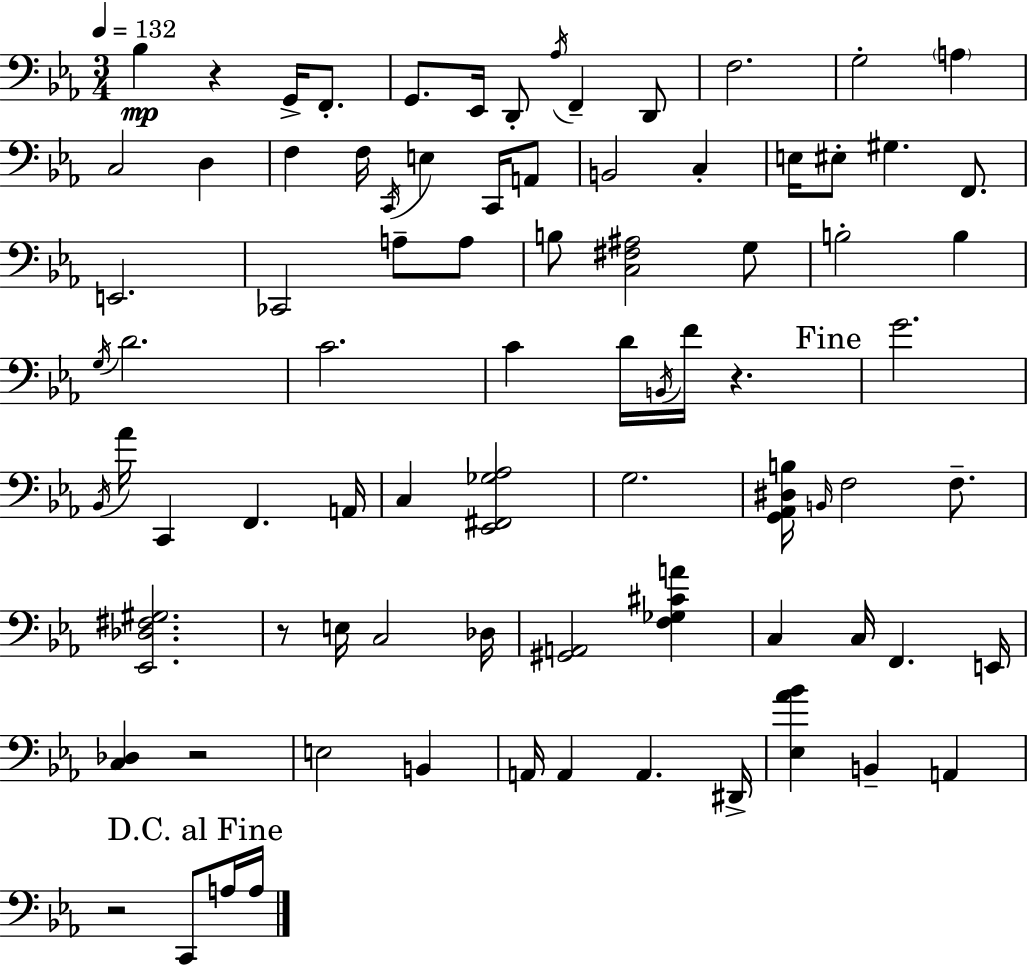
Bb3/q R/q G2/s F2/e. G2/e. Eb2/s D2/e {Ab3/s} F2/q D2/e F3/h. G3/h A3/q C3/h D3/q F3/q F3/s {C2/s} E3/q C2/s A2/e B2/h C3/q E3/s E#3/e G#3/q. F2/e. E2/h. Cb2/h A3/e A3/e B3/e [C3,F#3,A#3]/h G3/e B3/h B3/q {G3/s} D4/h. C4/h. C4/q D4/s {B2/s} F4/s R/q. G4/h. {Bb2/s} Ab4/s C2/q F2/q. A2/s C3/q [Eb2,F#2,Gb3,Ab3]/h G3/h. [G2,Ab2,D#3,B3]/s {B2/s} F3/h F3/e. [Eb2,Db3,F#3,G#3]/h. R/e E3/s C3/h Db3/s [G#2,A2]/h [F3,Gb3,C#4,A4]/q C3/q C3/s F2/q. E2/s [C3,Db3]/q R/h E3/h B2/q A2/s A2/q A2/q. D#2/s [Eb3,Ab4,Bb4]/q B2/q A2/q R/h C2/e A3/s A3/s